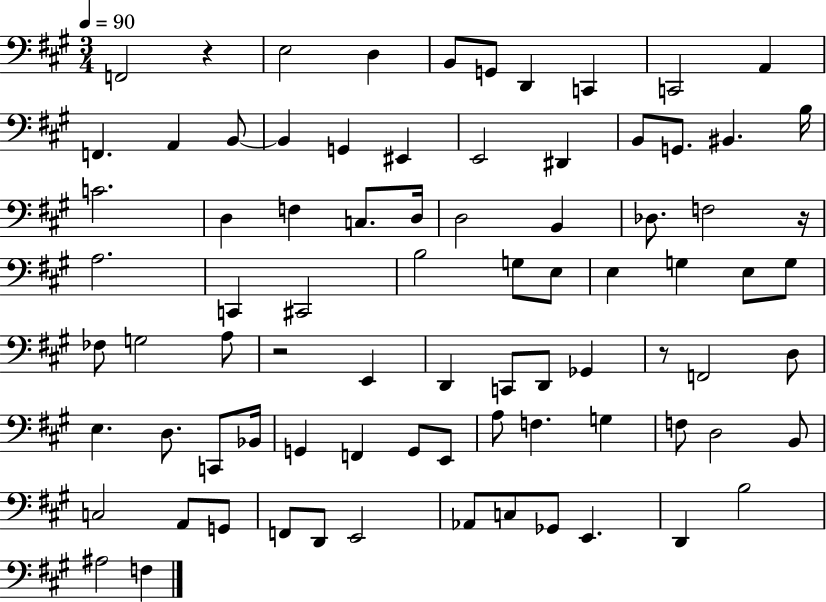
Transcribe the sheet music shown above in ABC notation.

X:1
T:
M:3/4
L:1/8
Q:1/4=90
K:A clef=bass
=F,,4 z2 | E,4 D,2 | B,, =G,, D,,2 =C,,2 | =C,,4 A,,2 |
=F,,3 A,,2 B,,- | B,,2 =G,,2 ^E,,2 | E,,4 ^D,,2 | B,, =G,,3/2 ^B,,3 =B,/2 |
=C6 | D,2 =F,2 =C,3/2 D,/2 | D,4 B,,2 | _D,3/2 =F,4 z/2 |
A,6 | =C,,2 ^C,,4 | B,4 =G, E, | E,2 =G,2 E, =G, |
_F, =G,4 A, | z4 E,,2 | D,,2 =C,, D,, _G,,2 | z =F,,4 D, |
E,3 D,3/2 =C,, _B,,/2 | =G,,2 =F,,2 =G,, E,, | A, =F,3 =G,2 | =F, D,4 B,, |
=C,4 A,, =G,, | =F,, D,, E,,4 | _A,, =C, _G,, E,,3 | D,,2 B,4 |
^A,4 =F,2 |]